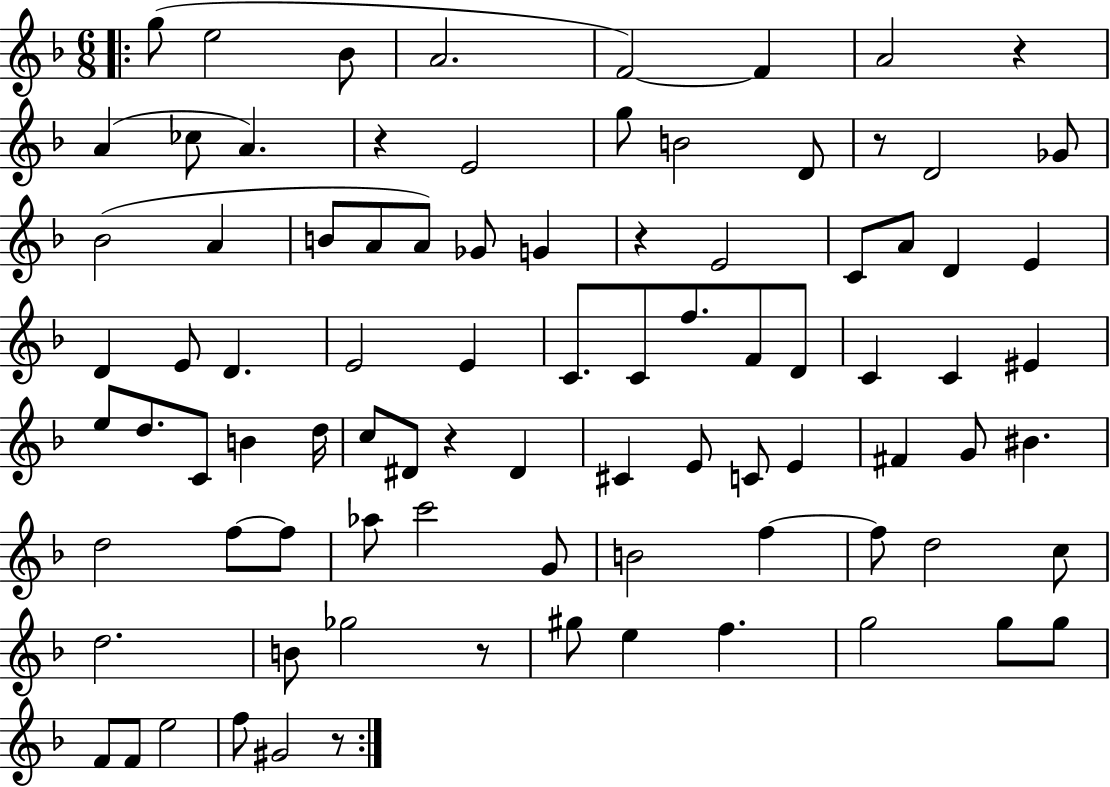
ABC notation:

X:1
T:
M:6/8
L:1/8
K:F
|: (g e4 B | A6 | F4-) F2 | A4 z2 |
(A2 _c A3) | z2 E4 | g =B4 D | z D4 _G |
(B4 A2 | =B A A) _G =G2 | z2 E4 | C A D2 E2 |
D2 E D3 | E4 E2 | C3/2 C f3/2 F D | C2 C2 ^E2 |
e d3/2 C =B2 d/2 | c ^D z2 ^D2 | ^C2 E =C E2 | ^F2 G ^B3 |
d4 f- f | _a c'4 G | =B4 f2- | f d4 c |
d6 | =B _g4 z | ^g e2 f3 | g4 g g |
F F e4 | f ^G4 z :|